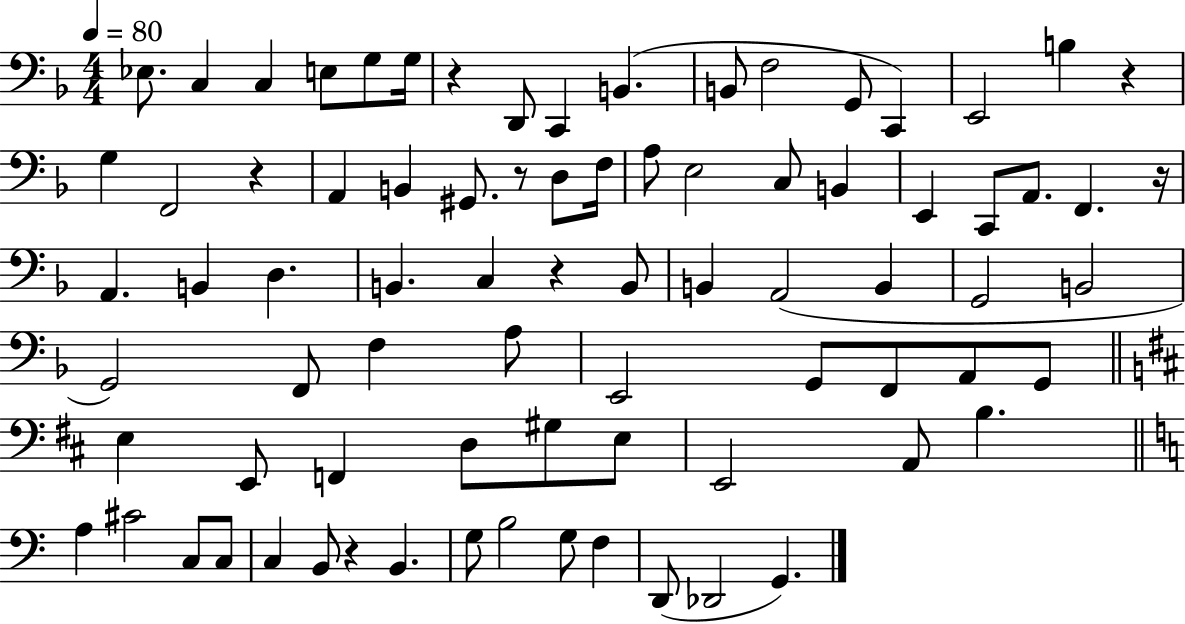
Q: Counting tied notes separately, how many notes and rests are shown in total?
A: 80